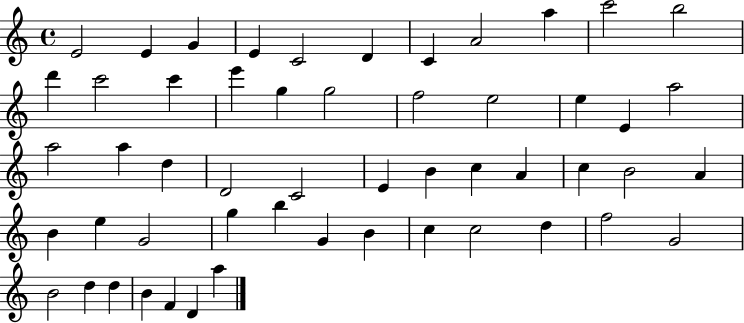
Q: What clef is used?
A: treble